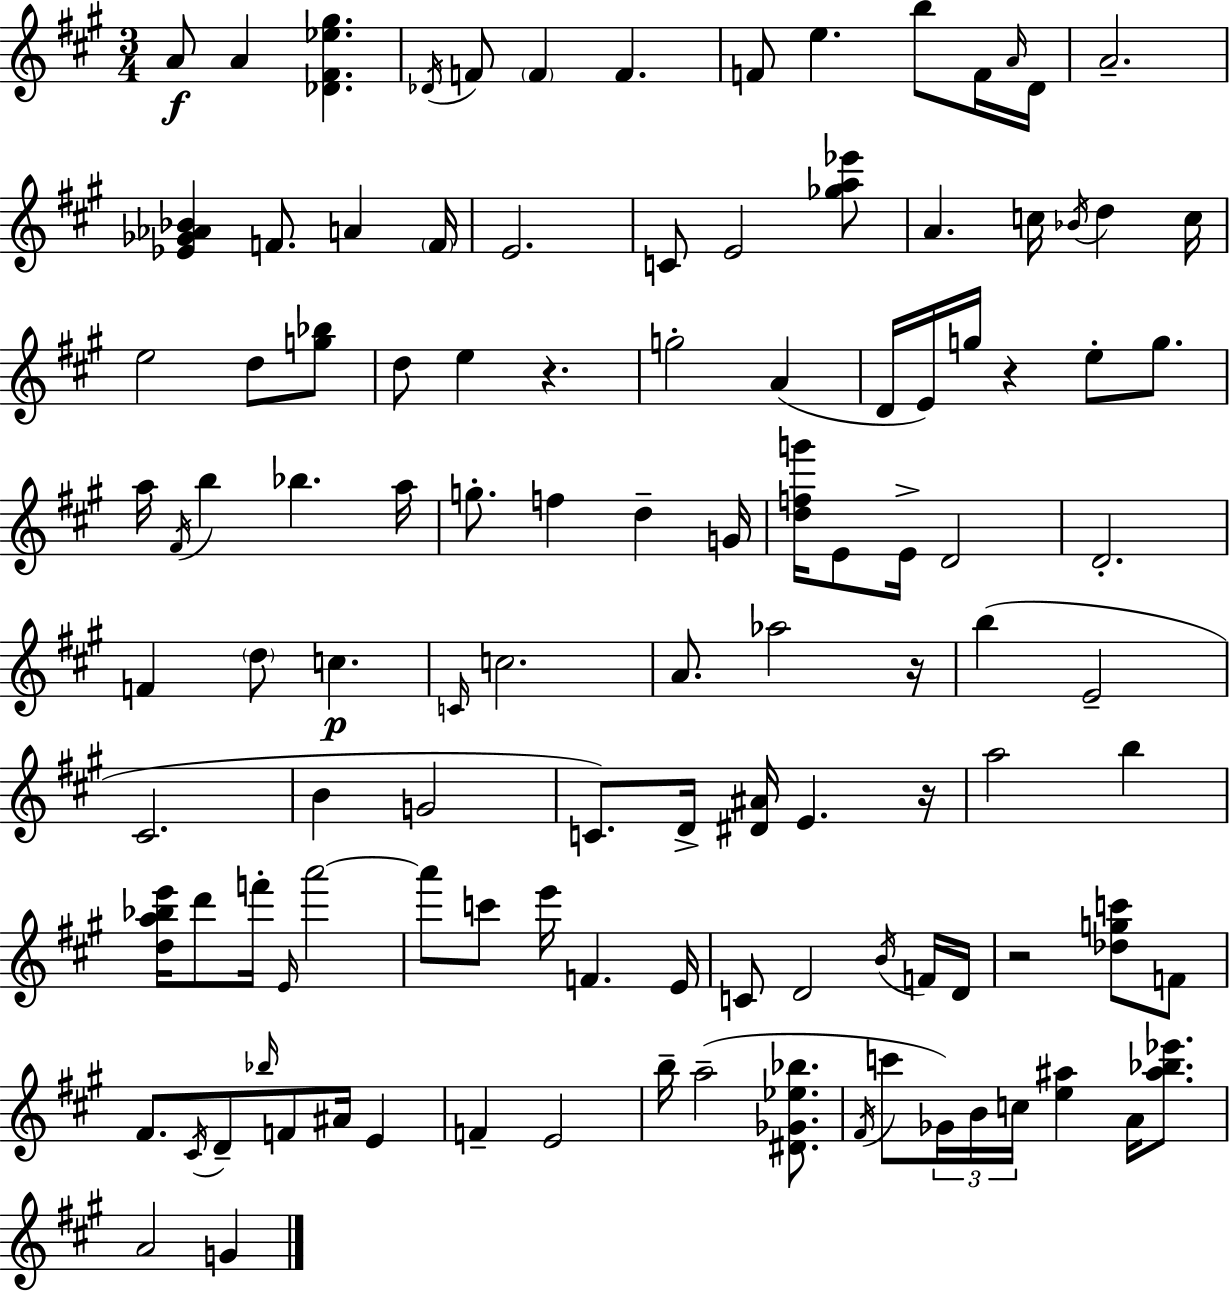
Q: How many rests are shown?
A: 5